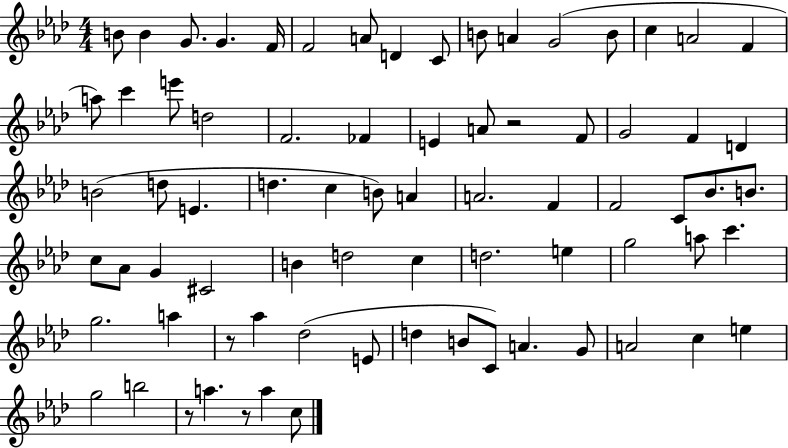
X:1
T:
M:4/4
L:1/8
K:Ab
=B =B2 G3/2 G3 F/2 | F4 =A =D2 C | =B =A2 (G4 =B | c2 =A4 F2 |
=a) c'2 =e' =d4 | F6 _F2 | =E2 =A z4 F | G4 F2 =D2 |
(=B4 =d =E3 | =d3 c2 =B) =A2 | =A6 F2 | F4 C B3/2 =B3/2 |
c A G2 ^C4 | =B2 =d4 c2 | =d6 =e2 | g4 =a c'3 |
g6 =a2 | z a2 (d4 =E | =d2 =B C) =A3 G | =A4 c2 =e2 |
g4 =b4 | z =a3 z =a2 c |]